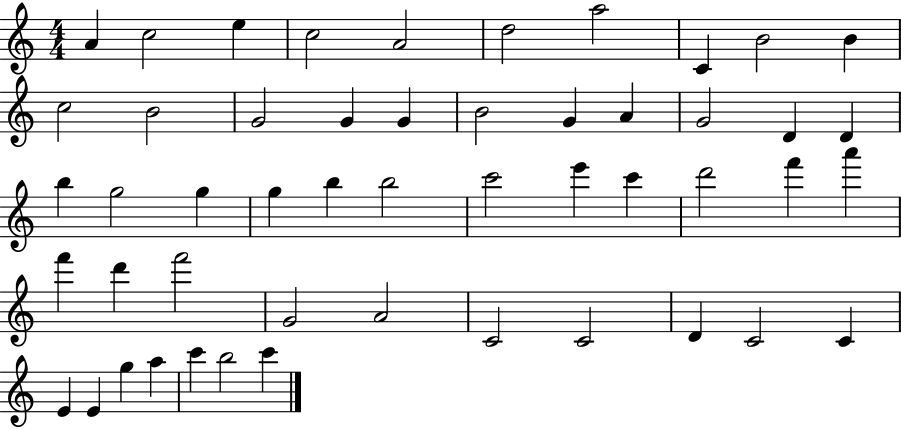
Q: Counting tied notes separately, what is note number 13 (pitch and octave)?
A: G4